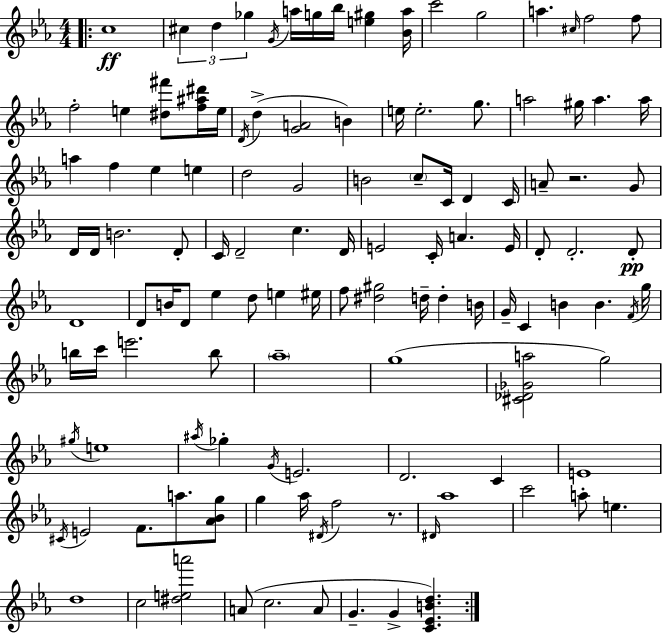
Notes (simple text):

C5/w 3(C#5/q D5/q Gb5/q) {G4/s} A5/s G5/s Bb5/s [E5,G#5]/q [Bb4,A5]/s C6/h G5/h A5/q. {C#5/s} F5/h F5/e F5/h E5/q [D#5,F#6]/e [F5,A#5,D#6]/s E5/s {D4/s} D5/q [G4,A4]/h B4/q E5/s E5/h. G5/e. A5/h G#5/s A5/q. A5/s A5/q F5/q Eb5/q E5/q D5/h G4/h B4/h C5/e C4/s D4/q C4/s A4/e R/h. G4/e D4/s D4/s B4/h. D4/e C4/s D4/h C5/q. D4/s E4/h C4/s A4/q. E4/s D4/e D4/h. D4/e D4/w D4/e B4/s D4/e Eb5/q D5/e E5/q E#5/s F5/e [D#5,G#5]/h D5/s D5/q B4/s G4/s C4/q B4/q B4/q. {F4/s} G5/s B5/s C6/s E6/h. B5/e Ab5/w G5/w [C#4,Db4,Gb4,A5]/h G5/h {G#5/s} E5/w {A#5/s} Gb5/q {G4/s} E4/h. D4/h. C4/q E4/w {C#4/s} E4/h F4/e. A5/e. [Ab4,Bb4,G5]/e G5/q Ab5/s {D#4/s} F5/h R/e. {D#4/s} Ab5/w C6/h A5/e E5/q. D5/w C5/h [D#5,E5,A6]/h A4/e C5/h. A4/e G4/q. G4/q [C4,Eb4,B4,D5]/q.